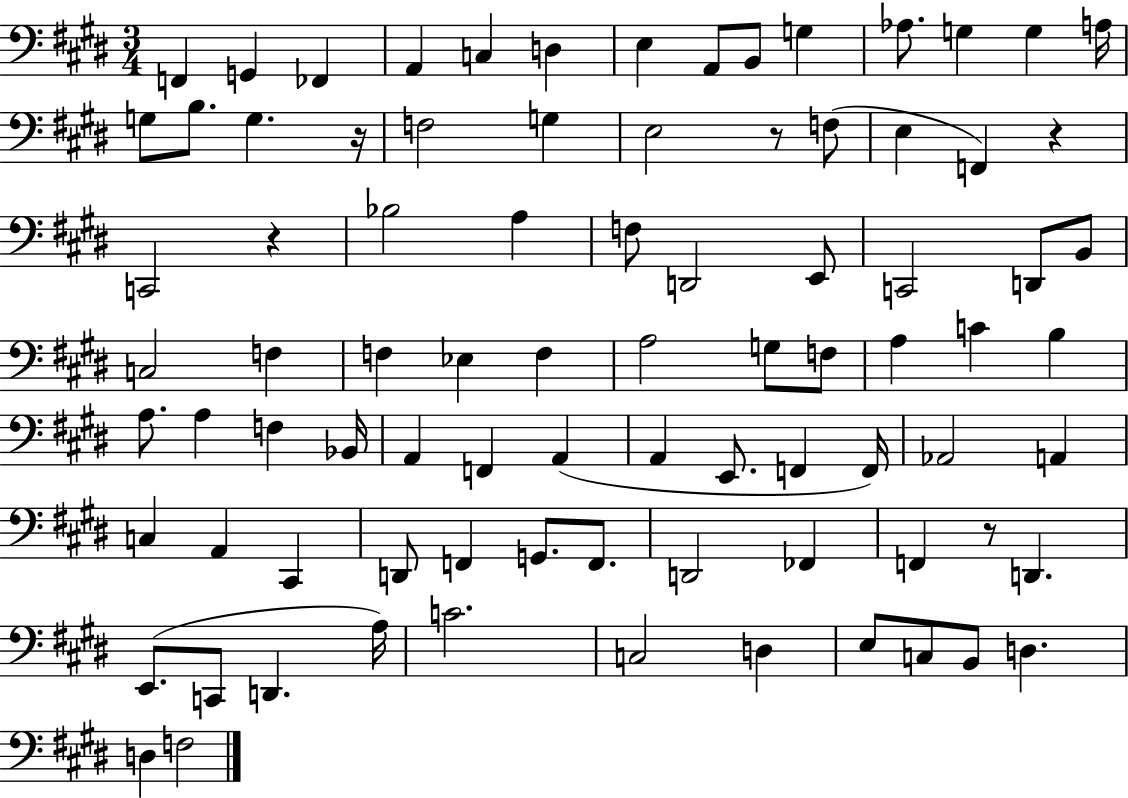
{
  \clef bass
  \numericTimeSignature
  \time 3/4
  \key e \major
  f,4 g,4 fes,4 | a,4 c4 d4 | e4 a,8 b,8 g4 | aes8. g4 g4 a16 | \break g8 b8. g4. r16 | f2 g4 | e2 r8 f8( | e4 f,4) r4 | \break c,2 r4 | bes2 a4 | f8 d,2 e,8 | c,2 d,8 b,8 | \break c2 f4 | f4 ees4 f4 | a2 g8 f8 | a4 c'4 b4 | \break a8. a4 f4 bes,16 | a,4 f,4 a,4( | a,4 e,8. f,4 f,16) | aes,2 a,4 | \break c4 a,4 cis,4 | d,8 f,4 g,8. f,8. | d,2 fes,4 | f,4 r8 d,4. | \break e,8.( c,8 d,4. a16) | c'2. | c2 d4 | e8 c8 b,8 d4. | \break d4 f2 | \bar "|."
}